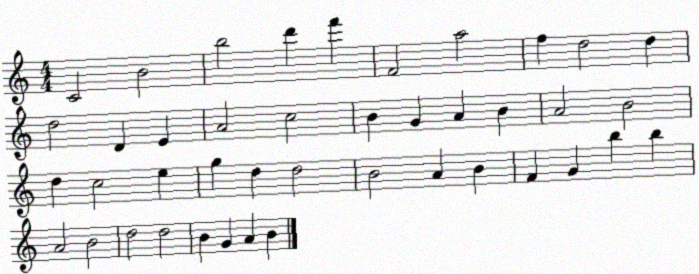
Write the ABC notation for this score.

X:1
T:
M:4/4
L:1/8
K:C
C4 B4 | b4 d'2 f'2 | F4 a4 | f2 d4 d2 |
d4 D2 E2 | A4 c4 | B2 G2 A2 B2 | A4 B4 |
d2 c4 e2 | g2 d2 d4 | B4 A2 B2 | F2 G2 b2 b2 |
A4 B4 | d4 d4 | B2 G2 A2 B2 |]